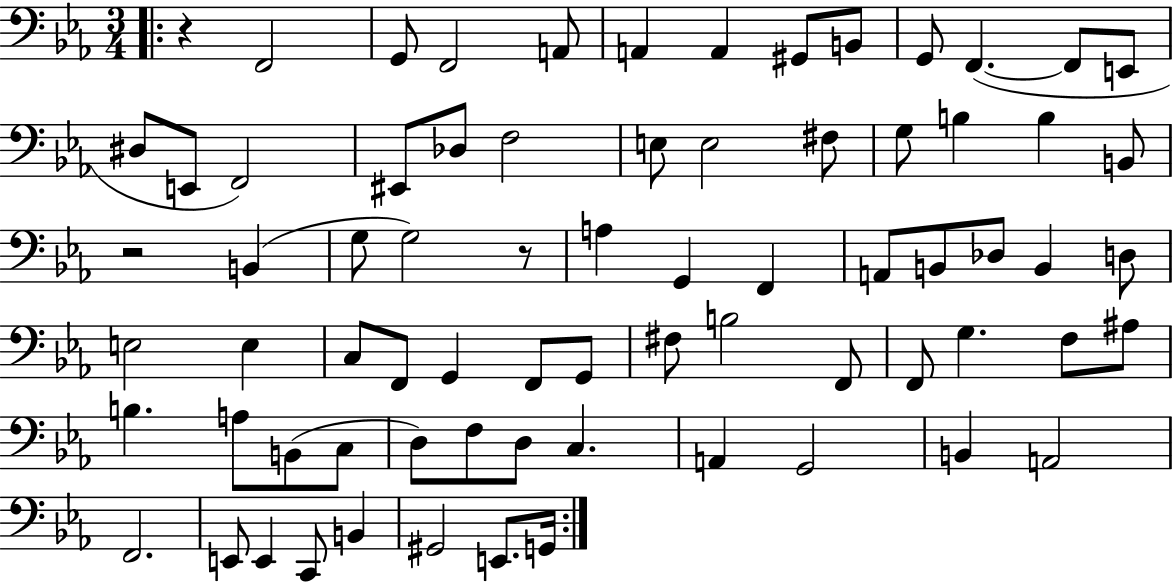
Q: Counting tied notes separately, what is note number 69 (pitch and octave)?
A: E2